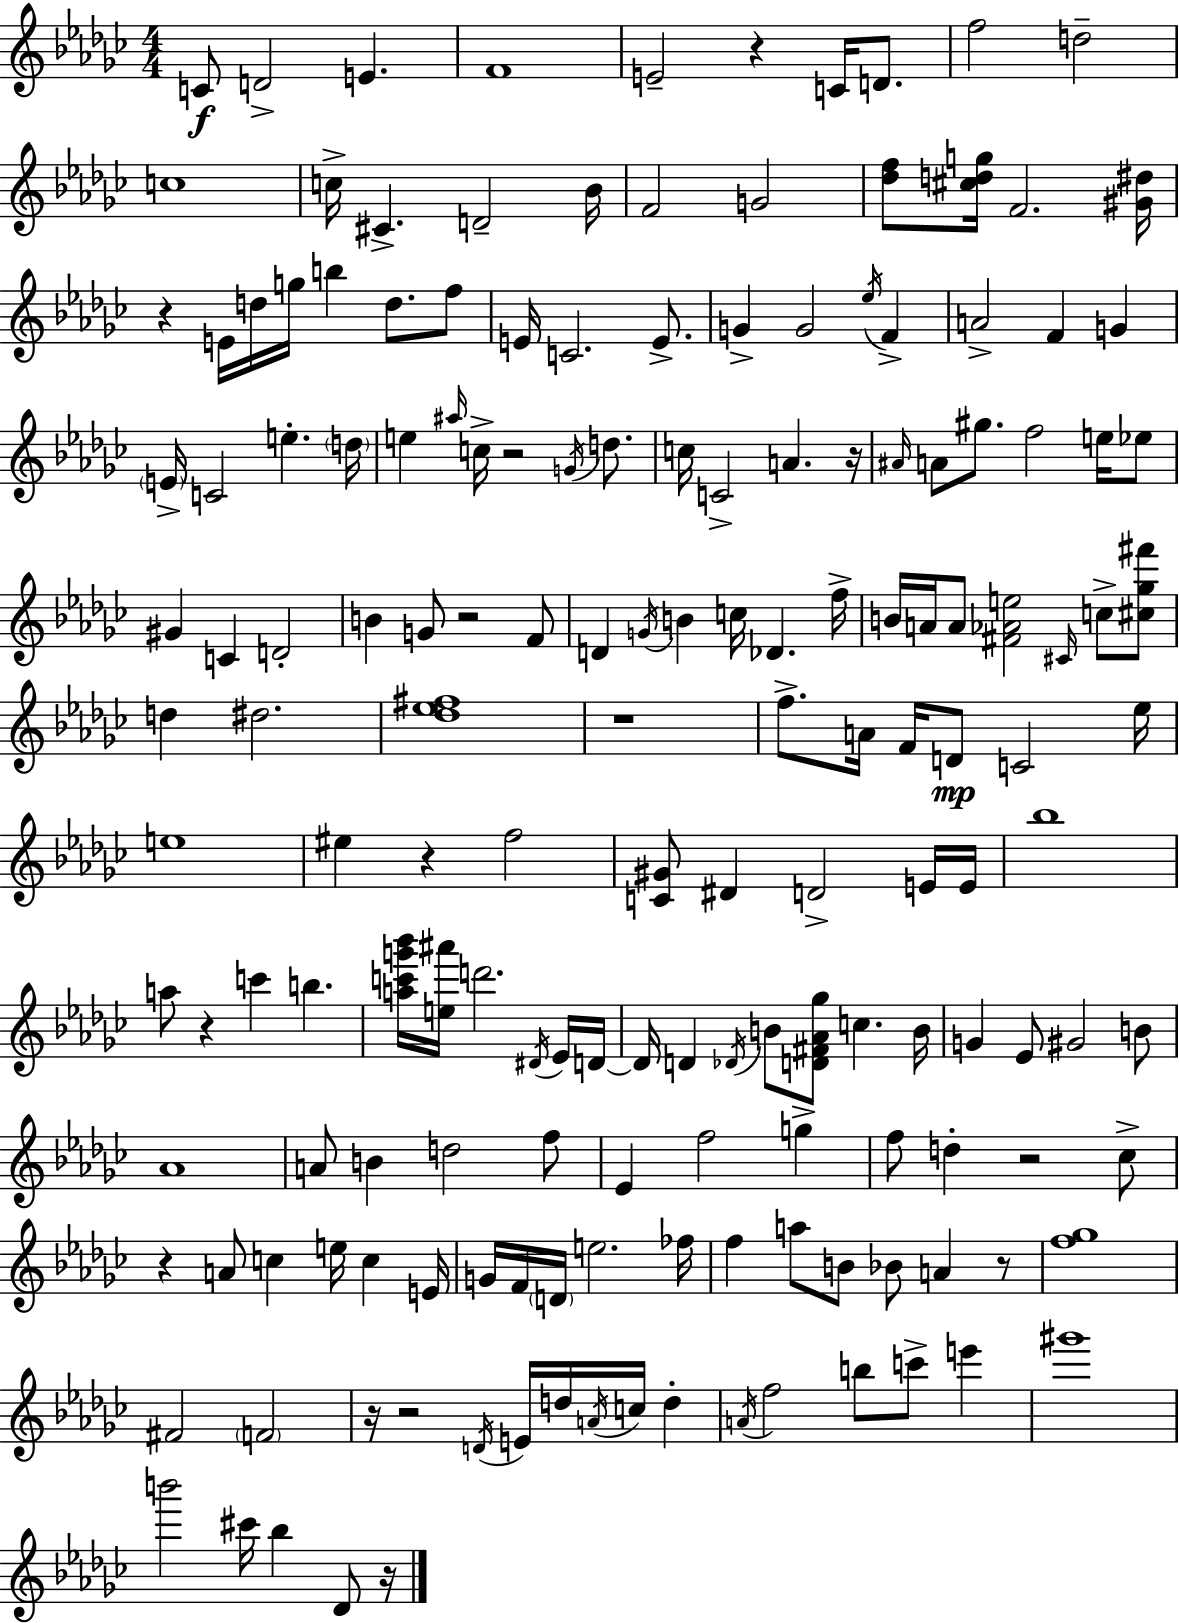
X:1
T:
M:4/4
L:1/8
K:Ebm
!f!=C !accent!=D4 =E3 | F8 | !tenuto!=E4 z2 =C/2 =D3/2 | f4 !tenuto!=d4 |
=c8 | !accent!=c/2 !accent!^C3 !tenuto!=D4 B/2 | F4 =G4 | [df] [^c=d=g]/2 F6 [^G^d]/2 |
z2 =E/2 =d/2 =g/2 =b2 =d3/2 f | =E/2 =C6 !accent!=E3/2 | !accent!=G2 =G4 {/e/2} !accent!F2 | !accent!=A4 F2 =G2 |
!accent!=E/2 =C4 .=e3 =d/2 | =e2 {^a/2} !accent!=c/2 z4 {/=G/2} =d3/2 | =c/2 !accent!=C4 =A3 z/2 | {^A/2} =A ^g3/2 f4 =e/2 _e |
^G2 =C2 .=D4 | =B2 =G z4 F | =D2 {/=G/2} =B2 =c/2 _D3 !accent!f/2 | =B/2 =A/2 =A [^F_A=e]4 {^C/2} !accent!=c [^cg^f'] |
=d2 ^d6 | [de^f]8 | z8 | !accent!f3/2 =A/2 F/2 !mp!=D =C4 e/2 |
=e8 | ^e2 z2 f4 | [=C^G] ^D2 !accent!=D4 =E/2 =E/2 | b8 |
=a z2 =c'2 =b3 | [=a=c'=g'b']/2 [=e^a']/2 =d'6 {/^D/2} _E/2 =D/2- | =D/2 =D2 {/_D/2} =B [=D^FAg] =c3 =B/2 | =G2 E ^G4 =B |
A8 | =A =B2 =d4 f | E2 f4 !accent!=g2 | f .=d2 z4 !accent!c |
z2 =A =c2 =e/2 =c2 =E/2 | =G/2 F/2 =D/2 =e6 _f/2 | f2 =a =B _B =A2 z | [fg]8 |
^F4 =F4 | z/2 z4 {/=D/2} =E/2 =d/2 {/=A/2} =c/2 .=d2 | {/=A/2} f4 =b !accent!=c' =e'2 | ^g'8 |
=b'4 ^c'/2 _b2 D z/2 |]